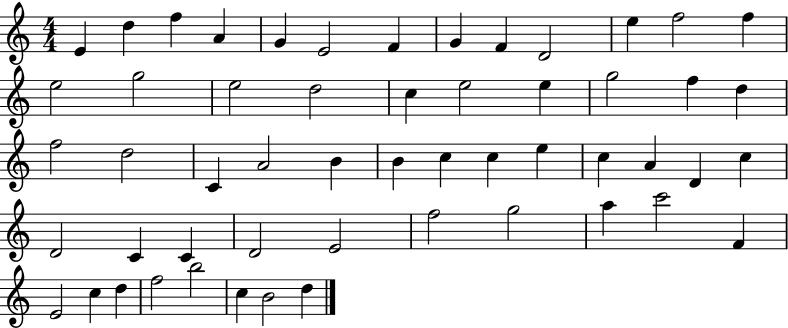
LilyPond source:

{
  \clef treble
  \numericTimeSignature
  \time 4/4
  \key c \major
  e'4 d''4 f''4 a'4 | g'4 e'2 f'4 | g'4 f'4 d'2 | e''4 f''2 f''4 | \break e''2 g''2 | e''2 d''2 | c''4 e''2 e''4 | g''2 f''4 d''4 | \break f''2 d''2 | c'4 a'2 b'4 | b'4 c''4 c''4 e''4 | c''4 a'4 d'4 c''4 | \break d'2 c'4 c'4 | d'2 e'2 | f''2 g''2 | a''4 c'''2 f'4 | \break e'2 c''4 d''4 | f''2 b''2 | c''4 b'2 d''4 | \bar "|."
}